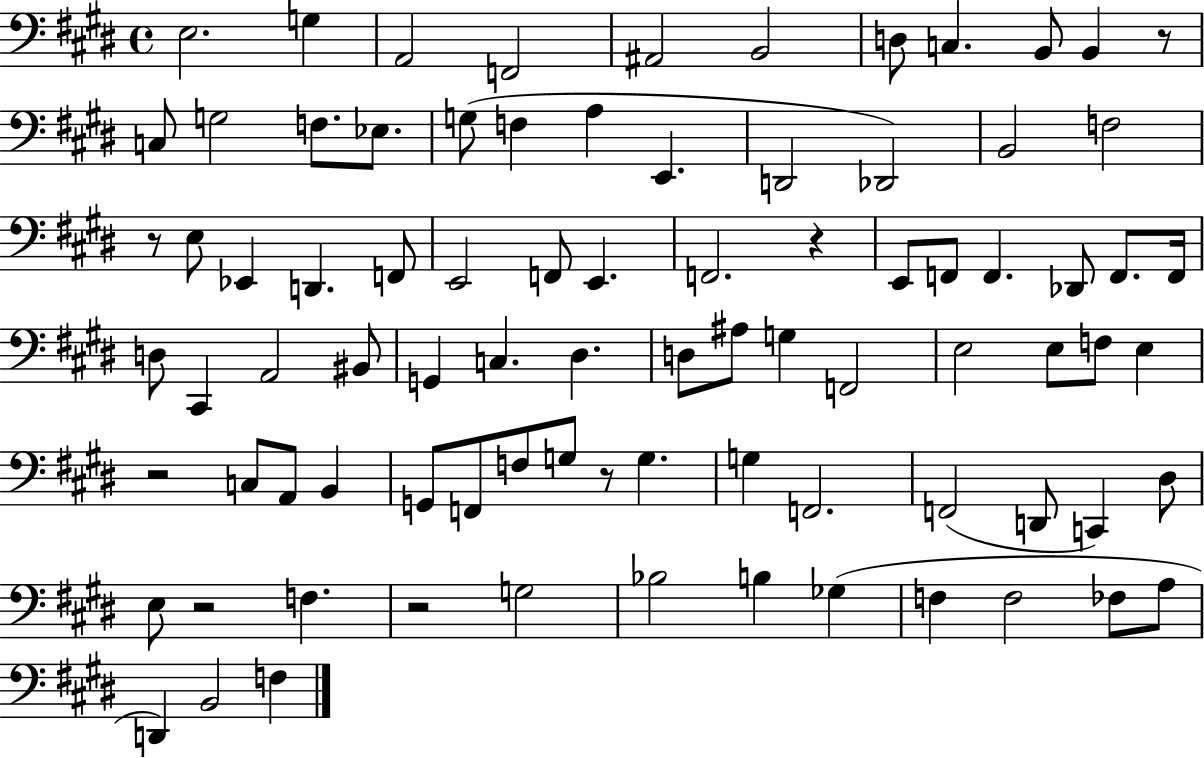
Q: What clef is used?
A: bass